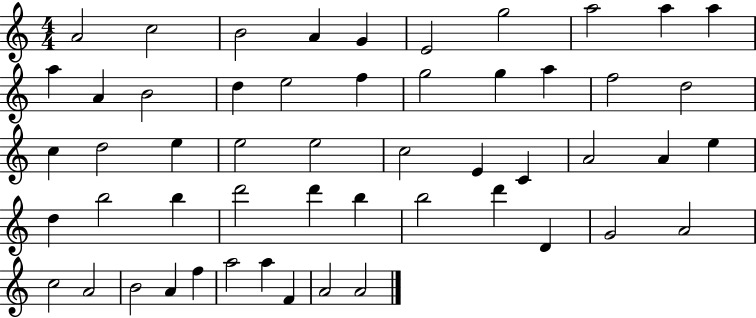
{
  \clef treble
  \numericTimeSignature
  \time 4/4
  \key c \major
  a'2 c''2 | b'2 a'4 g'4 | e'2 g''2 | a''2 a''4 a''4 | \break a''4 a'4 b'2 | d''4 e''2 f''4 | g''2 g''4 a''4 | f''2 d''2 | \break c''4 d''2 e''4 | e''2 e''2 | c''2 e'4 c'4 | a'2 a'4 e''4 | \break d''4 b''2 b''4 | d'''2 d'''4 b''4 | b''2 d'''4 d'4 | g'2 a'2 | \break c''2 a'2 | b'2 a'4 f''4 | a''2 a''4 f'4 | a'2 a'2 | \break \bar "|."
}